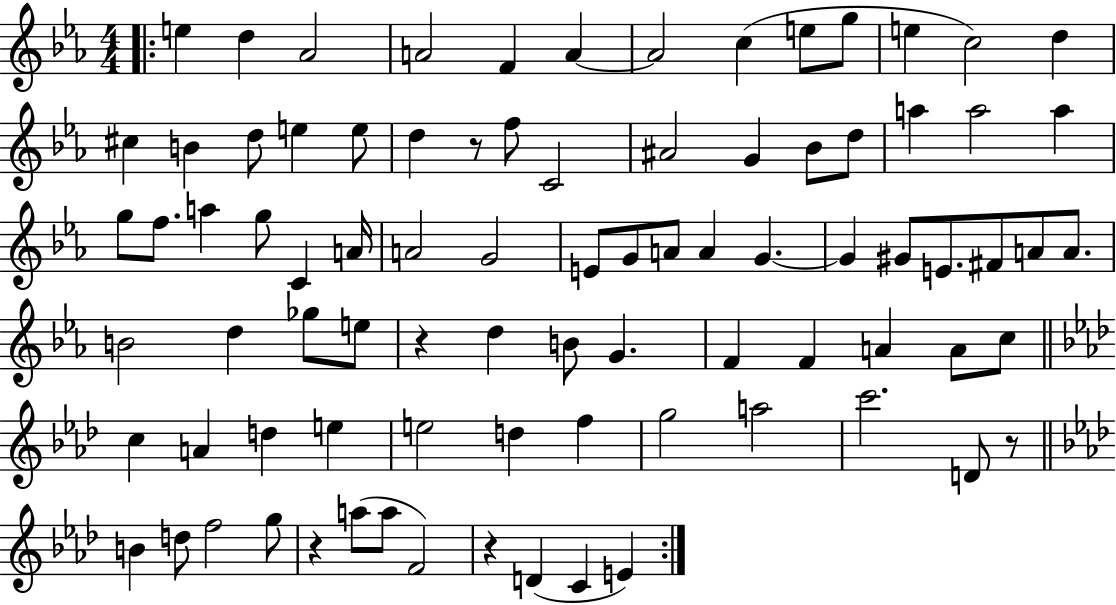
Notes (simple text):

E5/q D5/q Ab4/h A4/h F4/q A4/q A4/h C5/q E5/e G5/e E5/q C5/h D5/q C#5/q B4/q D5/e E5/q E5/e D5/q R/e F5/e C4/h A#4/h G4/q Bb4/e D5/e A5/q A5/h A5/q G5/e F5/e. A5/q G5/e C4/q A4/s A4/h G4/h E4/e G4/e A4/e A4/q G4/q. G4/q G#4/e E4/e. F#4/e A4/e A4/e. B4/h D5/q Gb5/e E5/e R/q D5/q B4/e G4/q. F4/q F4/q A4/q A4/e C5/e C5/q A4/q D5/q E5/q E5/h D5/q F5/q G5/h A5/h C6/h. D4/e R/e B4/q D5/e F5/h G5/e R/q A5/e A5/e F4/h R/q D4/q C4/q E4/q